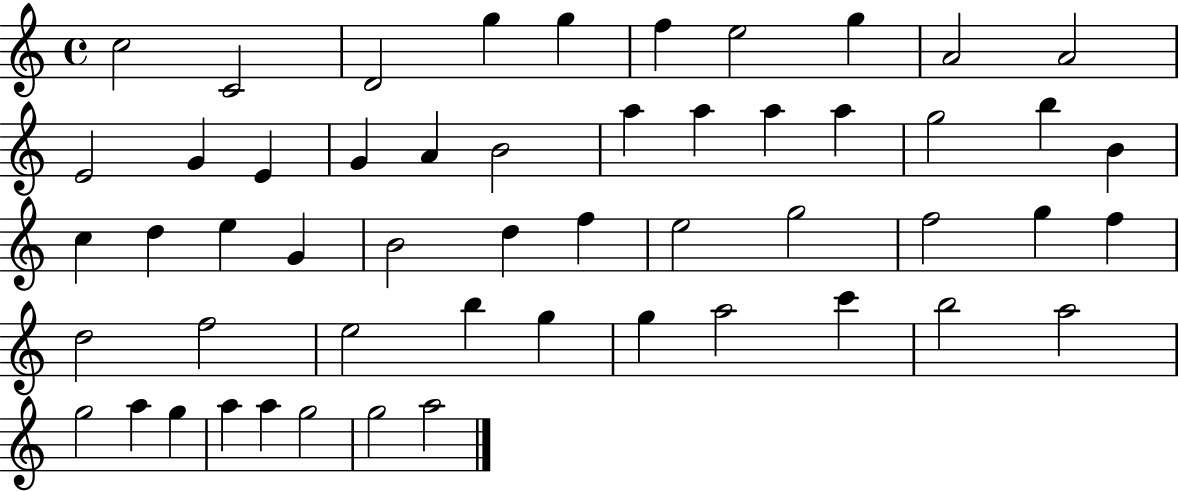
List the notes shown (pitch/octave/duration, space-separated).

C5/h C4/h D4/h G5/q G5/q F5/q E5/h G5/q A4/h A4/h E4/h G4/q E4/q G4/q A4/q B4/h A5/q A5/q A5/q A5/q G5/h B5/q B4/q C5/q D5/q E5/q G4/q B4/h D5/q F5/q E5/h G5/h F5/h G5/q F5/q D5/h F5/h E5/h B5/q G5/q G5/q A5/h C6/q B5/h A5/h G5/h A5/q G5/q A5/q A5/q G5/h G5/h A5/h